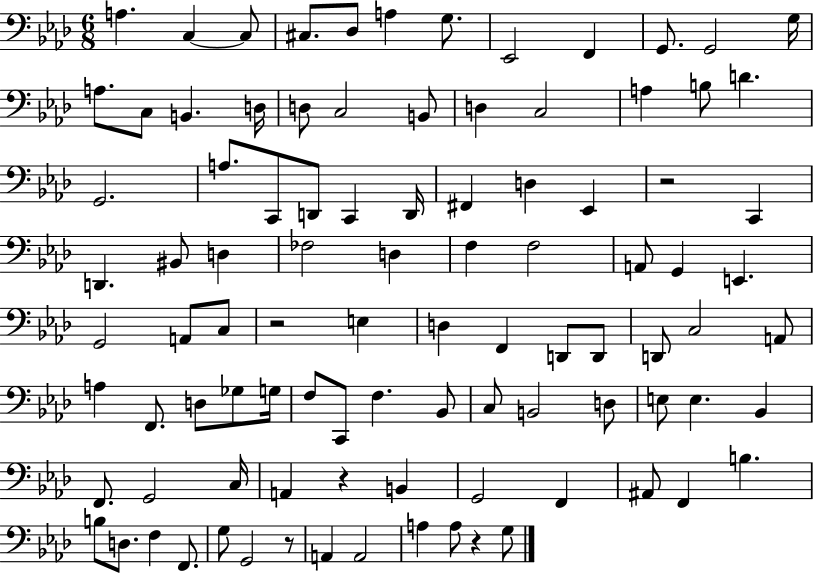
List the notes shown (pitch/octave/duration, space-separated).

A3/q. C3/q C3/e C#3/e. Db3/e A3/q G3/e. Eb2/h F2/q G2/e. G2/h G3/s A3/e. C3/e B2/q. D3/s D3/e C3/h B2/e D3/q C3/h A3/q B3/e D4/q. G2/h. A3/e. C2/e D2/e C2/q D2/s F#2/q D3/q Eb2/q R/h C2/q D2/q. B#2/e D3/q Fb3/h D3/q F3/q F3/h A2/e G2/q E2/q. G2/h A2/e C3/e R/h E3/q D3/q F2/q D2/e D2/e D2/e C3/h A2/e A3/q F2/e. D3/e Gb3/e G3/s F3/e C2/e F3/q. Bb2/e C3/e B2/h D3/e E3/e E3/q. Bb2/q F2/e. G2/h C3/s A2/q R/q B2/q G2/h F2/q A#2/e F2/q B3/q. B3/e D3/e. F3/q F2/e. G3/e G2/h R/e A2/q A2/h A3/q A3/e R/q G3/e